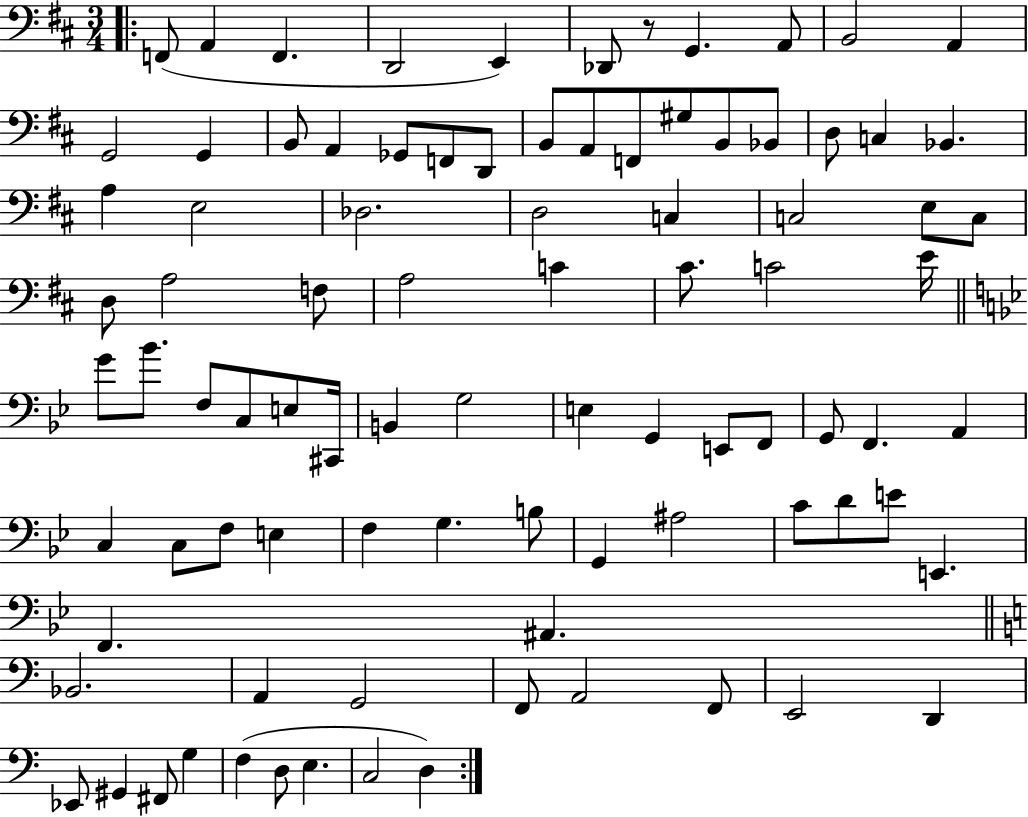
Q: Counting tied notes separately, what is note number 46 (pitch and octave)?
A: C3